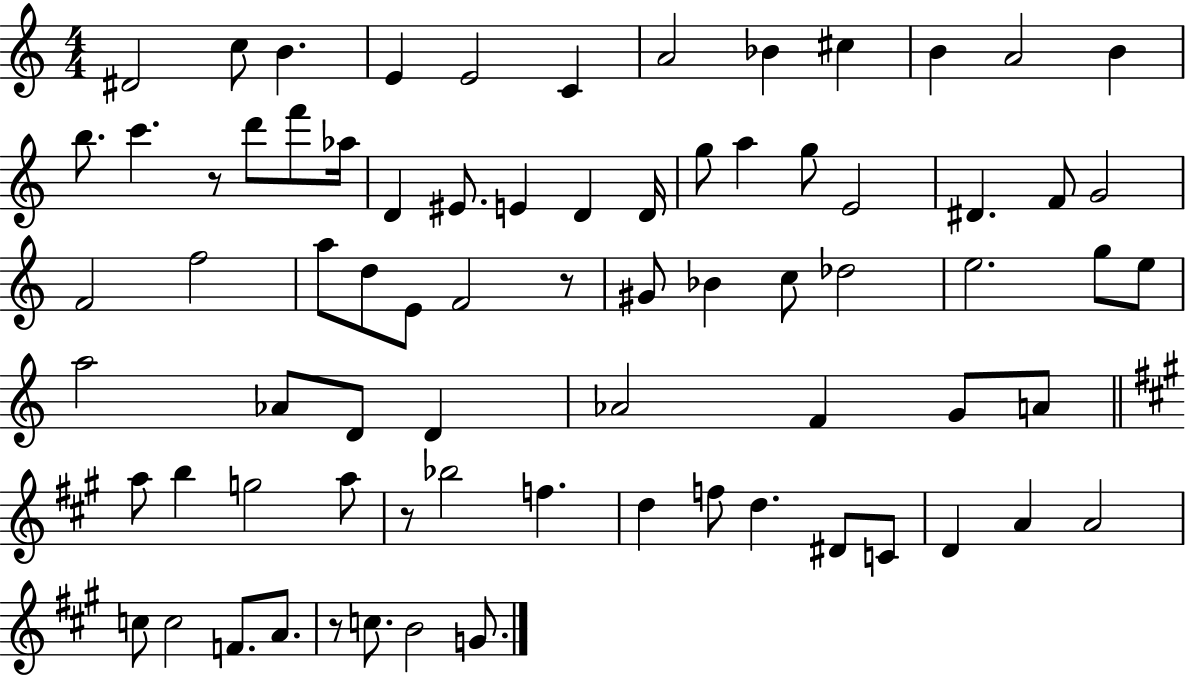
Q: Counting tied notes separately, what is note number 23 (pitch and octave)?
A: G5